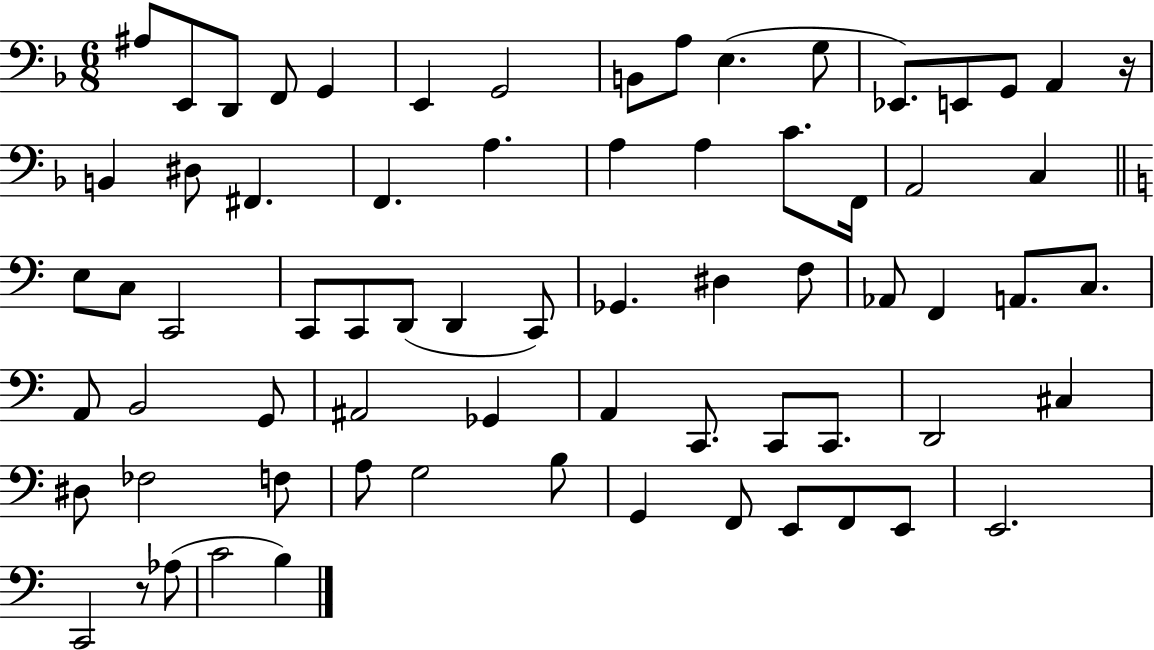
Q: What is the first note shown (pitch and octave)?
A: A#3